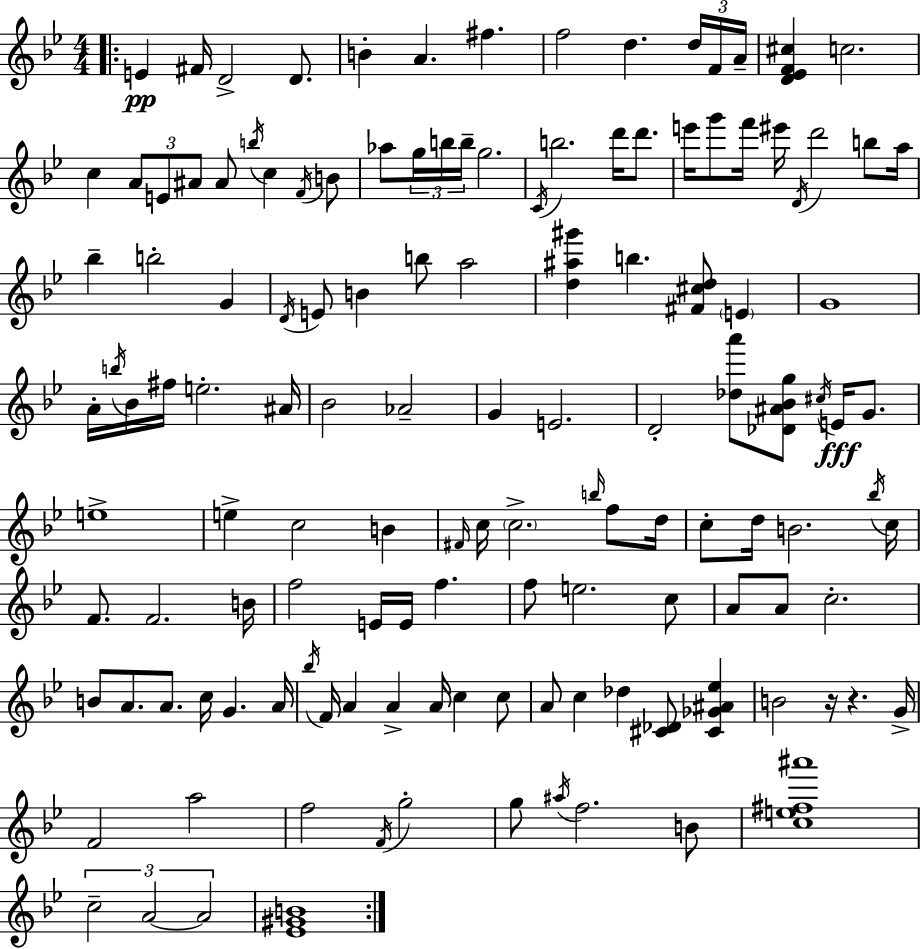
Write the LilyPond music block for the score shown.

{
  \clef treble
  \numericTimeSignature
  \time 4/4
  \key bes \major
  \repeat volta 2 { \bar ".|:" e'4\pp fis'16 d'2-> d'8. | b'4-. a'4. fis''4. | f''2 d''4. \tuplet 3/2 { d''16 f'16 a'16-- } | <d' ees' f' cis''>4 c''2. | \break c''4 \tuplet 3/2 { a'8 e'8 ais'8 } ais'8 \acciaccatura { b''16 } c''4 \acciaccatura { f'16 } b'8 | aes''8 \tuplet 3/2 { g''16 b''16 b''16-- } g''2. | \acciaccatura { c'16 } b''2. d'''16 d'''8. | e'''16 g'''8 f'''16 eis'''16 \acciaccatura { d'16 } d'''2 b''8 a''16 | \break bes''4-- b''2-. g'4 | \acciaccatura { d'16 } e'8 b'4 b''8 a''2 | <d'' ais'' gis'''>4 b''4. <fis' cis'' d''>8 \parenthesize e'4 | g'1 | \break a'16-. \acciaccatura { b''16 } bes'16 fis''16 e''2.-. ais'16 | bes'2 aes'2-- | g'4 e'2. | d'2-. <des'' a'''>8 <des' ais' bes' g''>8 \acciaccatura { cis''16 }\fff e'16 g'8. | \break e''1-> | e''4-> c''2 b'4 | \grace { fis'16 } c''16 \parenthesize c''2.-> \grace { b''16 } f''8 d''16 | c''8-. d''16 b'2. \acciaccatura { bes''16 } c''16 | \break f'8. f'2. b'16 | f''2 e'16 e'16 f''4. | f''8 e''2. c''8 | a'8 a'8 c''2.-. | \break b'8 a'8. a'8. c''16 g'4. a'16 | \acciaccatura { bes''16 } f'16 a'4 a'4-> a'16 c''4 c''8 | a'8 c''4 des''4 <cis' des'>8 <cis' ges' ais' ees''>4 | b'2 r16 r4. g'16-> | \break f'2 a''2 | f''2 \acciaccatura { f'16 } g''2-. | g''8 \acciaccatura { ais''16 } f''2. b'8 | <c'' e'' fis'' ais'''>1 | \break \tuplet 3/2 { c''2-- a'2~ a'2 } | <ees' gis' b'>1 | }
}